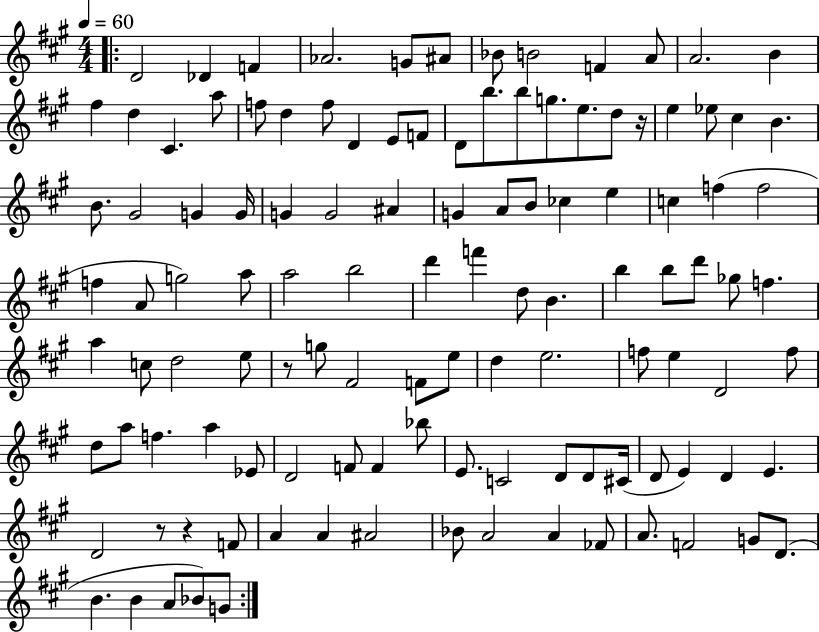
D4/h Db4/q F4/q Ab4/h. G4/e A#4/e Bb4/e B4/h F4/q A4/e A4/h. B4/q F#5/q D5/q C#4/q. A5/e F5/e D5/q F5/e D4/q E4/e F4/e D4/e B5/e. B5/e G5/e. E5/e. D5/e R/s E5/q Eb5/e C#5/q B4/q. B4/e. G#4/h G4/q G4/s G4/q G4/h A#4/q G4/q A4/e B4/e Cb5/q E5/q C5/q F5/q F5/h F5/q A4/e G5/h A5/e A5/h B5/h D6/q F6/q D5/e B4/q. B5/q B5/e D6/e Gb5/e F5/q. A5/q C5/e D5/h E5/e R/e G5/e F#4/h F4/e E5/e D5/q E5/h. F5/e E5/q D4/h F5/e D5/e A5/e F5/q. A5/q Eb4/e D4/h F4/e F4/q Bb5/e E4/e. C4/h D4/e D4/e C#4/s D4/e E4/q D4/q E4/q. D4/h R/e R/q F4/e A4/q A4/q A#4/h Bb4/e A4/h A4/q Fb4/e A4/e. F4/h G4/e D4/e. B4/q. B4/q A4/e Bb4/e G4/e